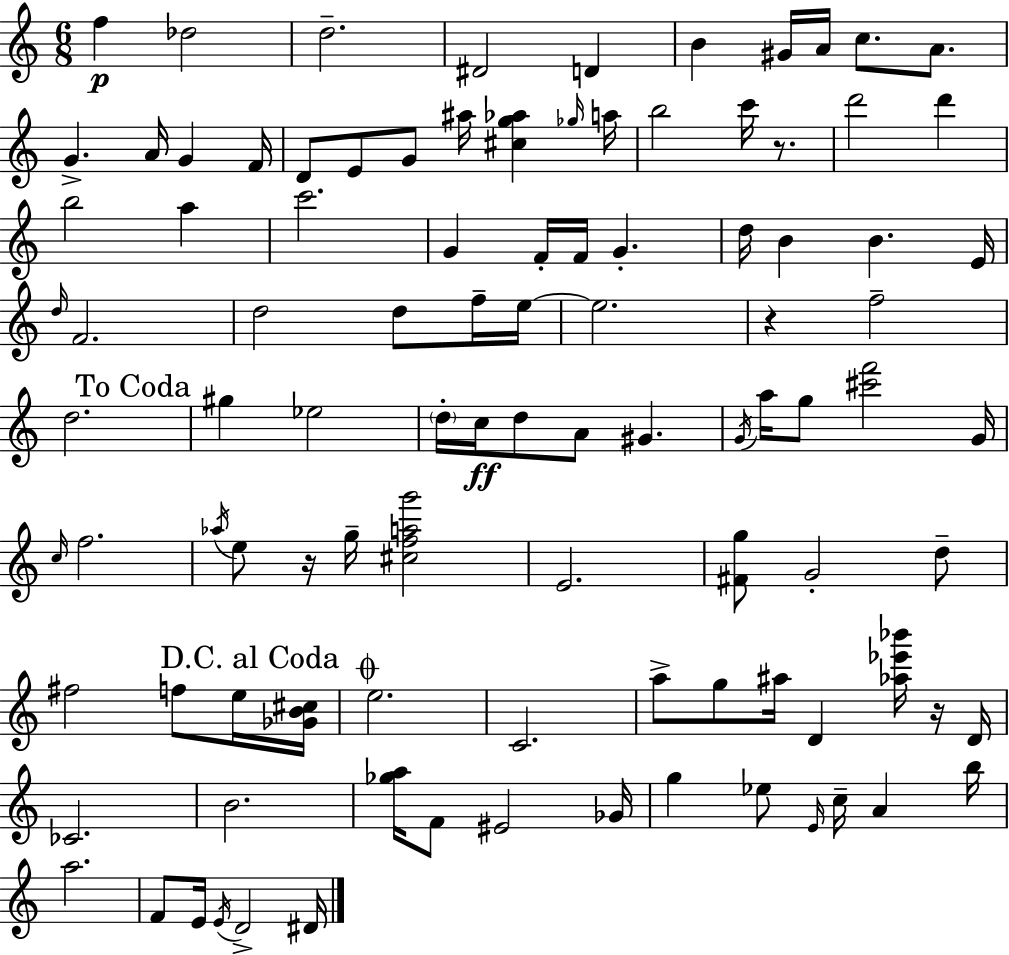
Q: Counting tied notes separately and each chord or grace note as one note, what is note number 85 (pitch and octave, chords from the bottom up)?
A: Gb4